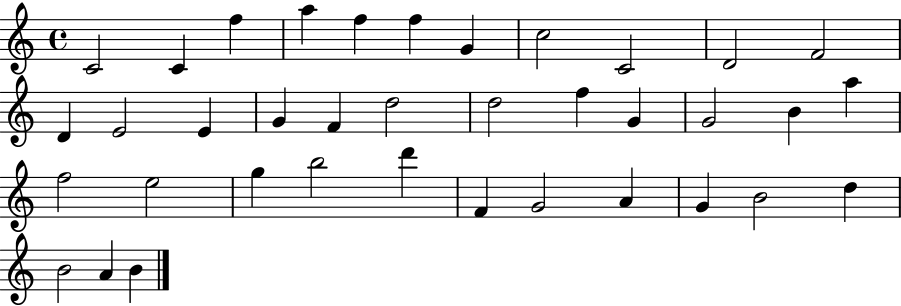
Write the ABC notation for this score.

X:1
T:
M:C
L:1/8
K:C
C4 C2 f2 | a2 f2 f2 G2 | c4 C4 | D4 F4 |
D2 E4 E2 | G2 F2 d4 | d4 f2 G2 | G4 B2 a2 |
f4 e4 | g2 b4 d'2 | F2 G4 A2 | G2 B4 d2 |
B4 A2 B2 |]